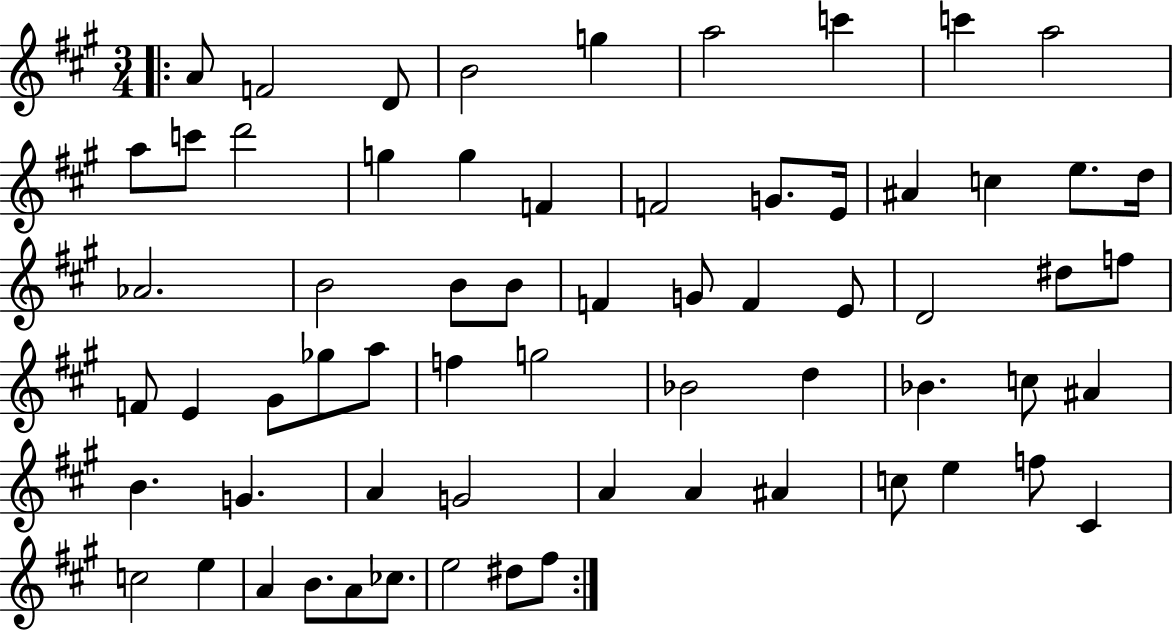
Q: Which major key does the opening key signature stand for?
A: A major